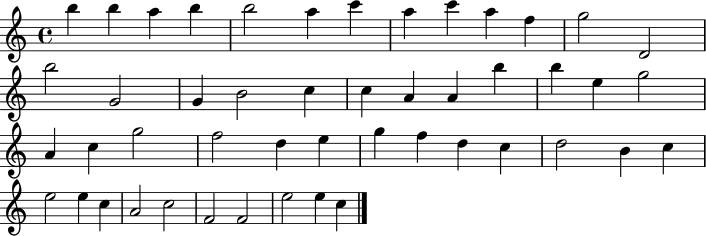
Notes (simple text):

B5/q B5/q A5/q B5/q B5/h A5/q C6/q A5/q C6/q A5/q F5/q G5/h D4/h B5/h G4/h G4/q B4/h C5/q C5/q A4/q A4/q B5/q B5/q E5/q G5/h A4/q C5/q G5/h F5/h D5/q E5/q G5/q F5/q D5/q C5/q D5/h B4/q C5/q E5/h E5/q C5/q A4/h C5/h F4/h F4/h E5/h E5/q C5/q